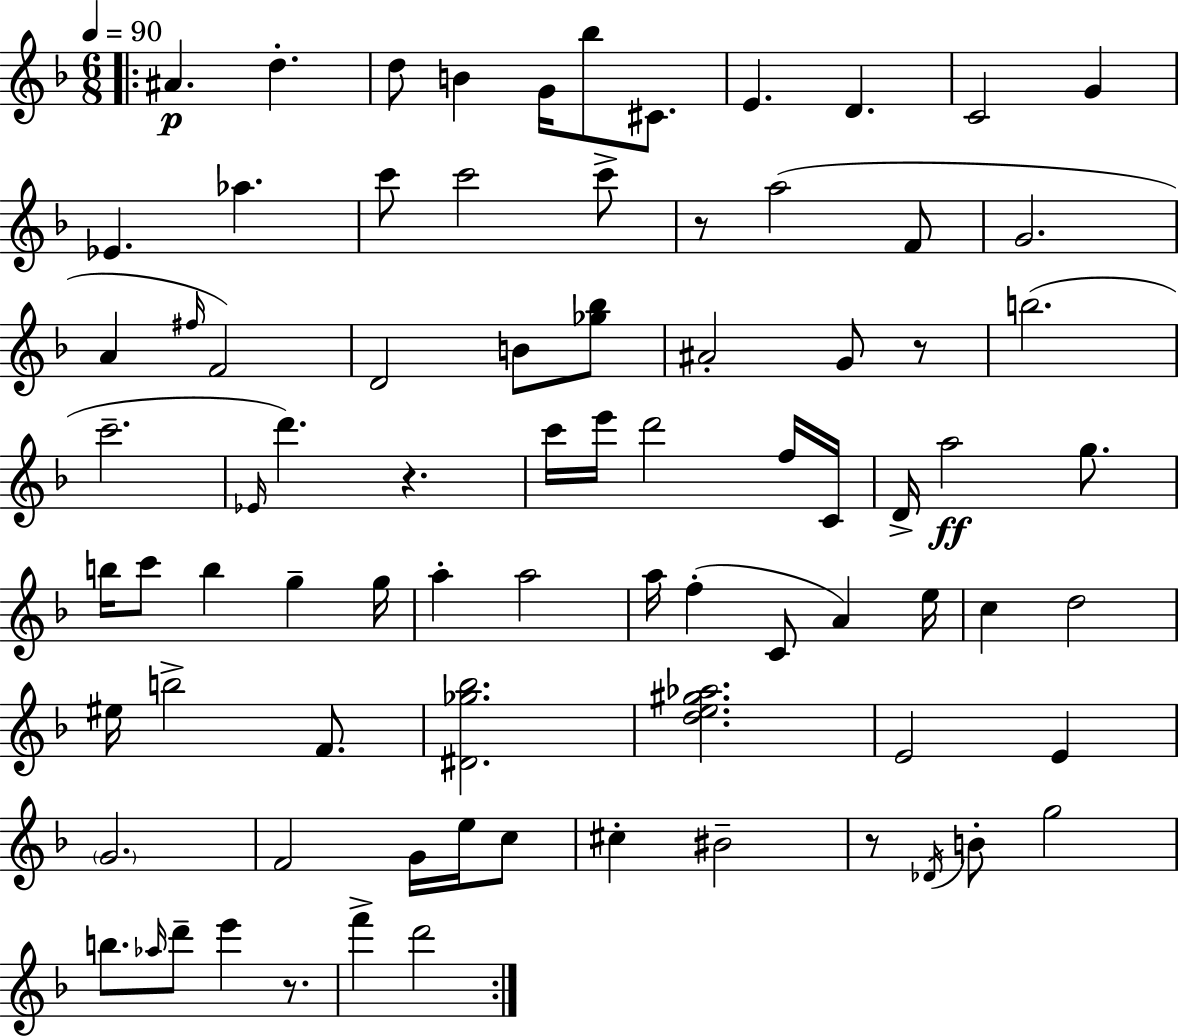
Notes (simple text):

A#4/q. D5/q. D5/e B4/q G4/s Bb5/e C#4/e. E4/q. D4/q. C4/h G4/q Eb4/q. Ab5/q. C6/e C6/h C6/e R/e A5/h F4/e G4/h. A4/q {F#5/s} F4/h D4/h B4/e [Gb5,Bb5]/e A#4/h G4/e R/e B5/h. C6/h. {Eb4/s} D6/q. R/q. C6/s E6/s D6/h F5/s C4/s D4/s A5/h G5/e. B5/s C6/e B5/q G5/q G5/s A5/q A5/h A5/s F5/q C4/e A4/q E5/s C5/q D5/h E#5/s B5/h F4/e. [D#4,Gb5,Bb5]/h. [D5,E5,G#5,Ab5]/h. E4/h E4/q G4/h. F4/h G4/s E5/s C5/e C#5/q B#4/h R/e {Db4/s} B4/e G5/h B5/e. {Ab5/s} D6/e E6/q R/e. F6/q D6/h